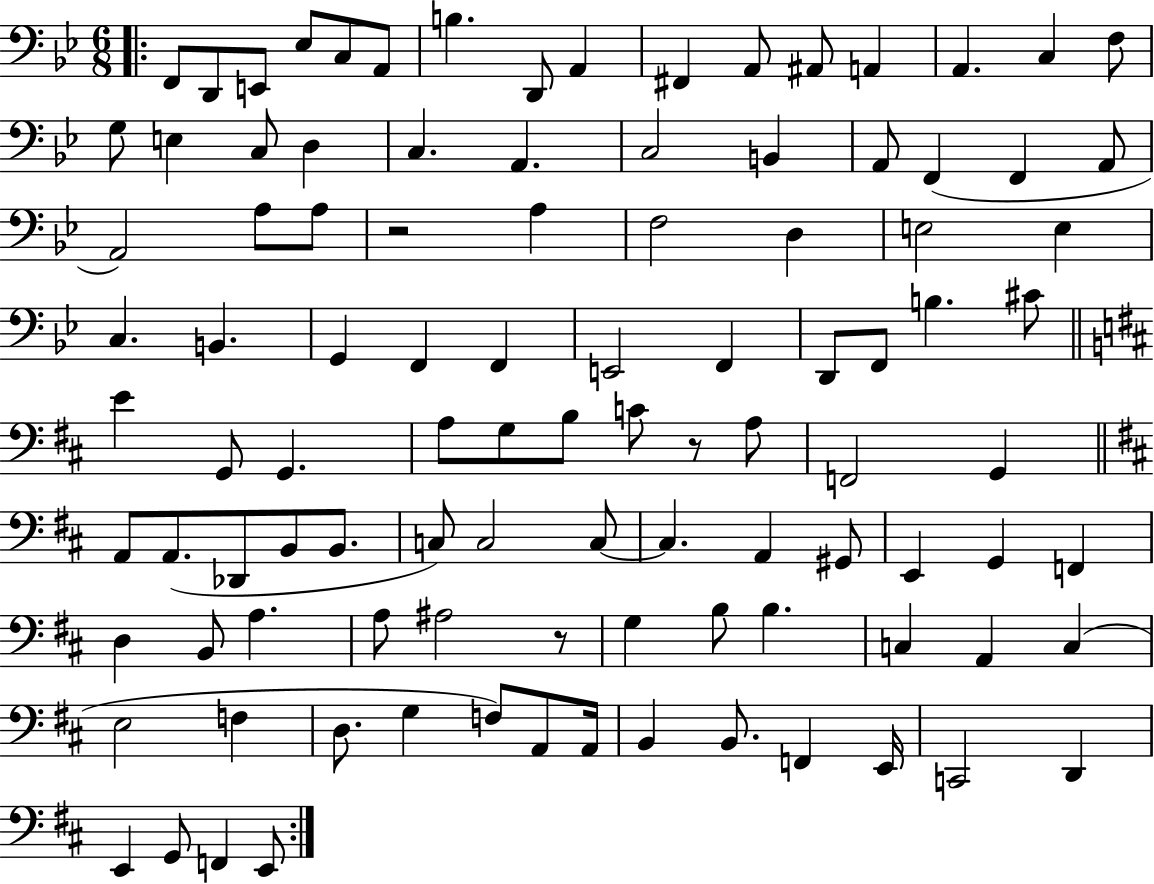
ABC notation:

X:1
T:
M:6/8
L:1/8
K:Bb clef=bass
|: F,, D,, =E,, _E, C, A,, | =B,3 D,, A,,2 | ^F,,2 A,, ^A,, =A,,2 | A,,3 C,2 F, |
G, =E,2 C, D,2 | C,3 A,,3 | C,4 =B,,2 | A,, (F,,2 F,,2 A,, |
A,,4) A, A, | z4 A,2 | F,4 D,2 | =E,4 =E,2 |
C,3 =B,,3 | G,,2 F,,2 F,,2 | =E,,4 F,,2 | D,, F,, =B,3 ^C ||
K:D clef=bass
E2 G,, G,,3 | A, G, B, =C z A, | =F,,4 G,,2 ||
K:D clef=bass
A,, (A,,3/2 _D,, B,, B,,3/2 | =C,) =C,4 =C,- | =C,3 A,,2 ^G,, | E,,2 G,,2 =F,,2 |
D,2 B,, A,3 | A, ^A,4 z | G,2 B, B,3 | =C,2 A,,2 (=C,2 |
E,4 =F,2 | D,3/2 G,2 =F,) A,, A,,/2 | B,,2 B,,3/2 =F,,2 E,,/2 | =C,,4 D,,2 |
E,,2 G,, =F,,2 E,, :|